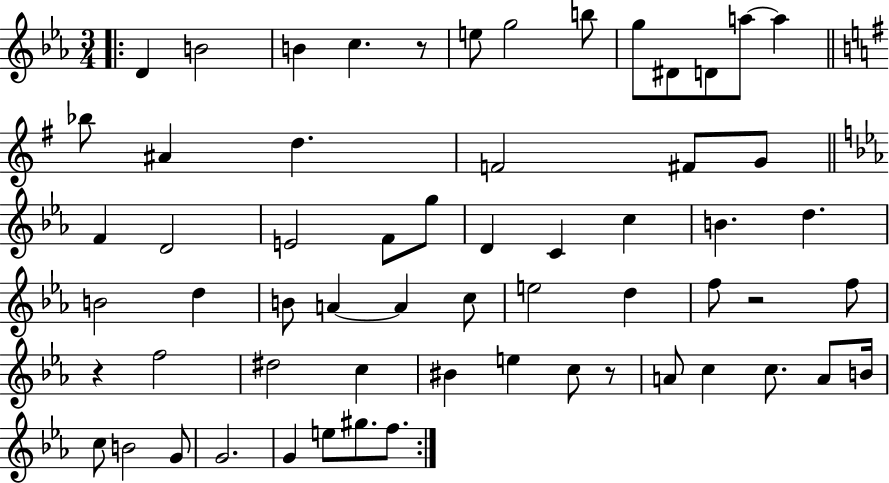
{
  \clef treble
  \numericTimeSignature
  \time 3/4
  \key ees \major
  \repeat volta 2 { \bar ".|:" d'4 b'2 | b'4 c''4. r8 | e''8 g''2 b''8 | g''8 dis'8 d'8 a''8~ a''4 | \break \bar "||" \break \key e \minor bes''8 ais'4 d''4. | f'2 fis'8 g'8 | \bar "||" \break \key c \minor f'4 d'2 | e'2 f'8 g''8 | d'4 c'4 c''4 | b'4. d''4. | \break b'2 d''4 | b'8 a'4~ a'4 c''8 | e''2 d''4 | f''8 r2 f''8 | \break r4 f''2 | dis''2 c''4 | bis'4 e''4 c''8 r8 | a'8 c''4 c''8. a'8 b'16 | \break c''8 b'2 g'8 | g'2. | g'4 e''8 gis''8. f''8. | }
}